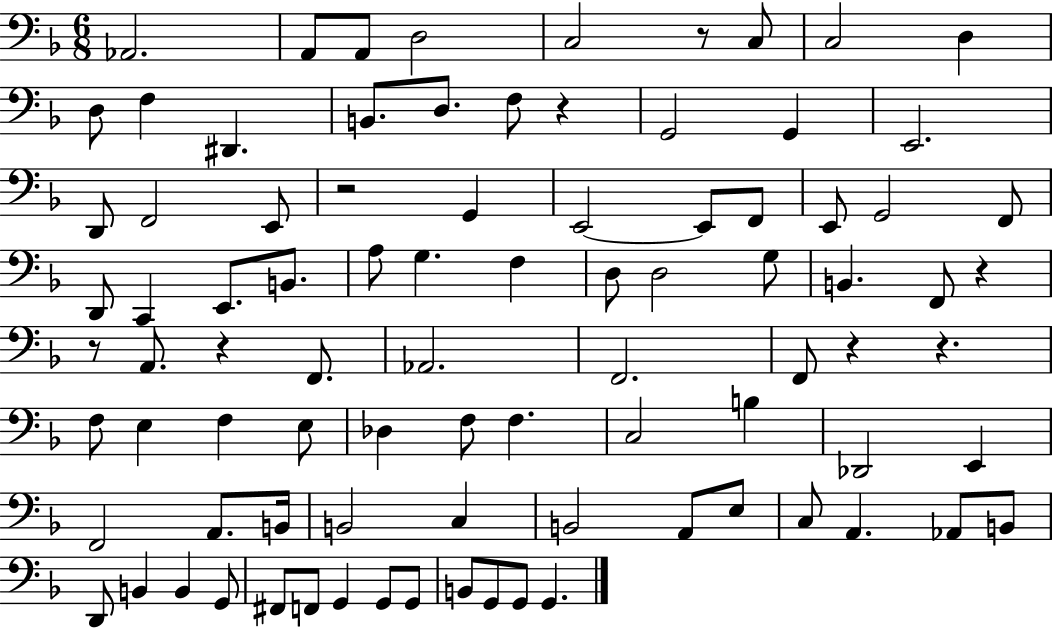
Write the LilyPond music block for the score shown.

{
  \clef bass
  \numericTimeSignature
  \time 6/8
  \key f \major
  aes,2. | a,8 a,8 d2 | c2 r8 c8 | c2 d4 | \break d8 f4 dis,4. | b,8. d8. f8 r4 | g,2 g,4 | e,2. | \break d,8 f,2 e,8 | r2 g,4 | e,2~ e,8 f,8 | e,8 g,2 f,8 | \break d,8 c,4 e,8. b,8. | a8 g4. f4 | d8 d2 g8 | b,4. f,8 r4 | \break r8 a,8. r4 f,8. | aes,2. | f,2. | f,8 r4 r4. | \break f8 e4 f4 e8 | des4 f8 f4. | c2 b4 | des,2 e,4 | \break f,2 a,8. b,16 | b,2 c4 | b,2 a,8 e8 | c8 a,4. aes,8 b,8 | \break d,8 b,4 b,4 g,8 | fis,8 f,8 g,4 g,8 g,8 | b,8 g,8 g,8 g,4. | \bar "|."
}